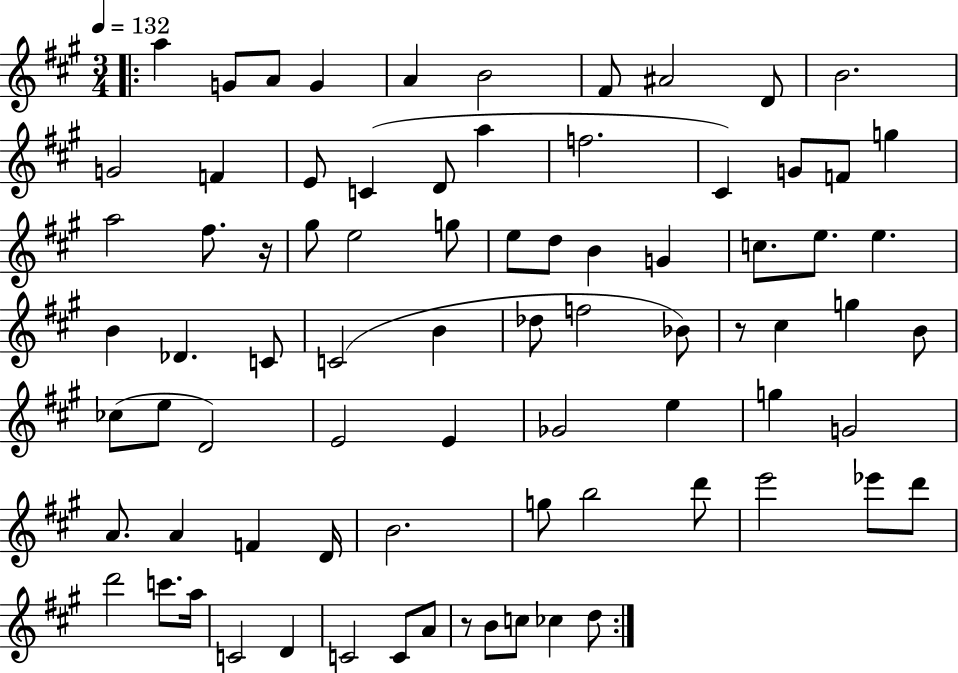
X:1
T:
M:3/4
L:1/8
Q:1/4=132
K:A
|: a2 =G A =G2 | A2 B4 | F ^A4 D | B6 |
=G4 =F2 | E (=C2 D a2 | =f6 | C2) =G =F =g2 |
a4 f3/2 z/2 | g e4 =g | e d B2 =G2 | =c3/2 e3/2 e3 |
B2 _D3 =C | (=C4 B2 | _d =f4 _B) | z c2 =g2 B |
(_c e D4) | E4 E2 | _G4 e2 | =g2 =G4 |
A3/2 A2 =F2 D/2 | B6 | =g b4 d' | e'4 _e' d' |
d'4 =c'3/2 a/2 | =C4 D2 | =C4 =C A | z B =c _c2 d :|